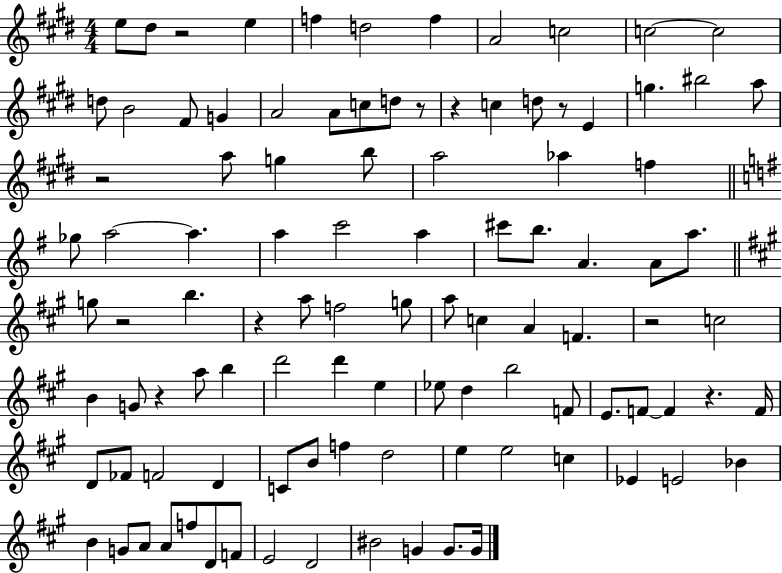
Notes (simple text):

E5/e D#5/e R/h E5/q F5/q D5/h F5/q A4/h C5/h C5/h C5/h D5/e B4/h F#4/e G4/q A4/h A4/e C5/e D5/e R/e R/q C5/q D5/e R/e E4/q G5/q. B#5/h A5/e R/h A5/e G5/q B5/e A5/h Ab5/q F5/q Gb5/e A5/h A5/q. A5/q C6/h A5/q C#6/e B5/e. A4/q. A4/e A5/e. G5/e R/h B5/q. R/q A5/e F5/h G5/e A5/e C5/q A4/q F4/q. R/h C5/h B4/q G4/e R/q A5/e B5/q D6/h D6/q E5/q Eb5/e D5/q B5/h F4/e E4/e. F4/e F4/q R/q. F4/s D4/e Fb4/e F4/h D4/q C4/e B4/e F5/q D5/h E5/q E5/h C5/q Eb4/q E4/h Bb4/q B4/q G4/e A4/e A4/e F5/e D4/e F4/e E4/h D4/h B#4/h G4/q G4/e. G4/s